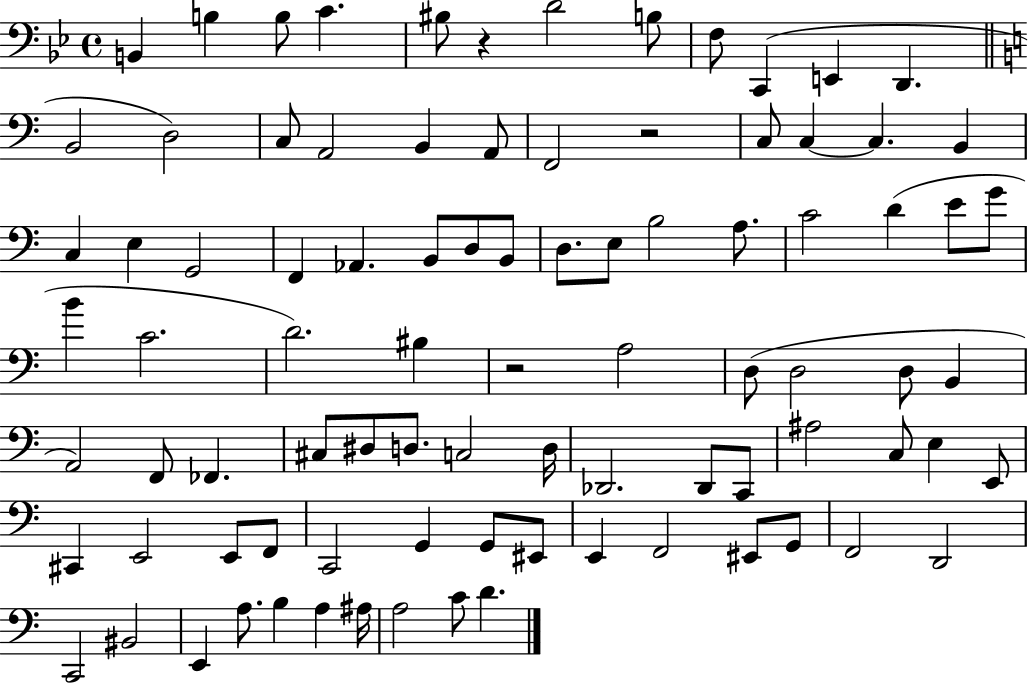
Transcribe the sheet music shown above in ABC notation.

X:1
T:
M:C
L:1/8
K:Bb clef=bass
=B,,2 =B,2 =B, C3 | ^B, z2 D4 =B, | F, (C,,2 =E,,2 D,,3 ||
K:C clef=bass
B,,4 D,4) | C, A,,4 B,,2 A,, | F,,4 z4 | C, C,2- C,3 B,,2 |
C,2 E,2 G,,4 | F,,2 _A,,3 B,, D, B,, | D,3/2 E, B,4 A,3/2 | C4 (D2 E G |
B2 C6 | D6) ^B,2 | z4 A,4 | (D, D,4 D, B,,2 |
A,,4) F,, _F,,3 | ^C, ^D, =D,3/2 =C,4 =D,/2 | _D,,6 _D,, C,, | ^A,4 C, E,2 E,, |
^C,,2 E,,4 E,, F,, | C,,4 G,,2 G,, ^E,, | E,,2 F,,4 ^E,, G,, | F,,4 D,,4 |
C,,4 ^B,,4 | E,,2 A,3/2 B,2 A,2 ^A,/2 | A,4 C D3 |]